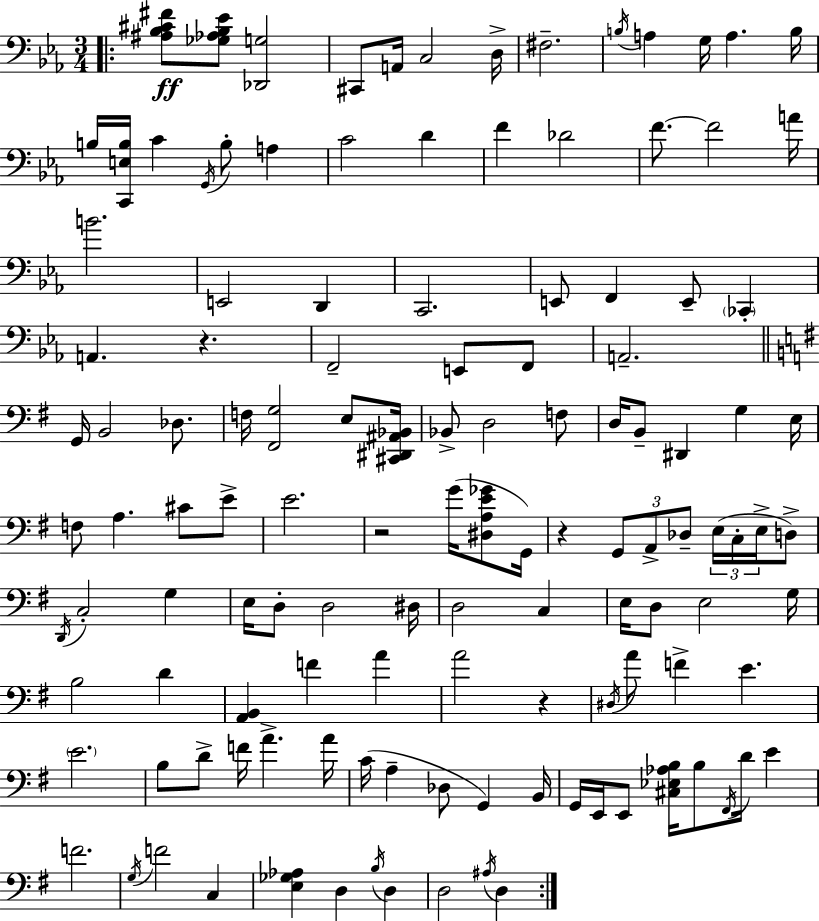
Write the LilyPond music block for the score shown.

{
  \clef bass
  \numericTimeSignature
  \time 3/4
  \key ees \major
  \repeat volta 2 { \bar ".|:" <ais bes cis' fis'>8\ff <ges aes bes ees'>8 <des, g>2 | cis,8 a,16 c2 d16-> | fis2.-- | \acciaccatura { b16 } a4 g16 a4. b16 | \break b16 <c, e b>16 c'4 \acciaccatura { g,16 } b8-. a4 | c'2 d'4 | f'4 des'2 | f'8.~ f'2 a'16 | \break b'2. | e,2 d,4 | c,2. | e,8 f,4 e,8-- \parenthesize ces,4-. | \break a,4. r4. | f,2-- e,8 f,8 | a,2.-- | \bar "||" \break \key e \minor g,16 b,2 des8. | f16 <fis, g>2 e8 <cis, dis, ais, bes,>16 | bes,8-> d2 f8 | d16 b,8-- dis,4 g4 e16 | \break f8 a4. cis'8 e'8-> | e'2. | r2 g'16( <dis a e' ges'>8 g,16) | r4 \tuplet 3/2 { g,8 a,8-> des8-- } \tuplet 3/2 { e16( c16-. e16-> } d8->) | \break \acciaccatura { d,16 } c2-. g4 | e16 d8-. d2 dis16 | d2 c4 | e16 d8 e2 g16 | \break b2 d'4 | <a, b,>4 f'4 a'4 | a'2 r4 | \acciaccatura { dis16 } a'8 f'4-> e'4. | \break \parenthesize e'2. | b8 d'8-> f'16 a'4.-> a'16 | c'16( a4-- des8 g,4) b,16 | g,16 e,16 e,8 <cis ees aes b>16 b8 \acciaccatura { fis,16 } d'16 e'4 | \break f'2. | \acciaccatura { g16 } f'2 c4 | <e ges aes>4 d4 \acciaccatura { b16 } d4 | d2 \acciaccatura { ais16 } d4 | \break }
}